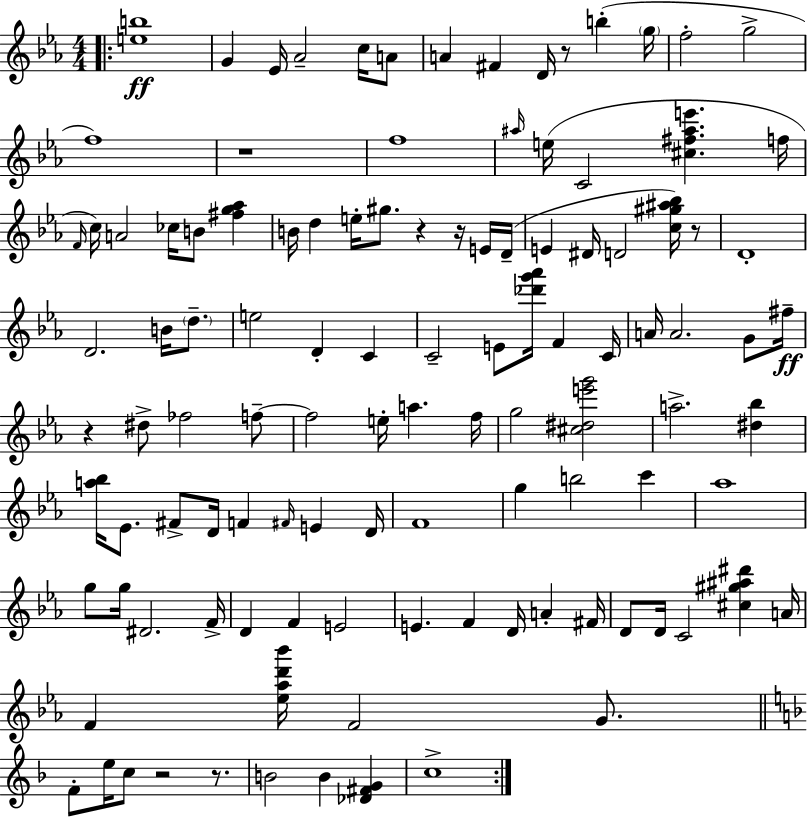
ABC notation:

X:1
T:
M:4/4
L:1/8
K:Eb
|: !ff![=e=b]8 | G2 E/2 !tenuto!A4 c/2 =A | =A2 ^F2 D/2 z (.=b2 g/2 | .f4 !accent!g4 |
f8) | z8 | f8 | {^a/2} (=e/2 C4 [^c^f^a=e']3 =f/2 |
{F/2} c/2) =A4 _c/2 =B [^fg_a]2 | =B/2 d2 .=e/2 ^g3/2 z2 z/2 =E/2 (!tenuto!D/2 | =E2 ^D/2 =D4 [c^g^ab]/2) z | .D8 |
D6 =B/2 !tenuto!d3/2 | =e4 .D2 C2 | !tenuto!C4 =E [_d'g'a']/2 F2 C/2 | =A/2 =A6 G !ff!!tenuto!^f/2 |
z2 !accent!^d _f4 !tenuto!=f- | f4 .=e/2 =a3 f/2 | g4 [^c^d=e'g']4 | !accent!=a6 [^db]2 |
[=ab]/2 E3/2 !accent!^F D/2 =F2 {^F/2} =E2 D/2 | F8 | g2 =b4 c'2 | a8 |
g g/2 ^D6 !accent!F/2 | D2 F2 =E4 | =E3 F2 D/2 .=A2 ^F/2 | D D/2 C4 [^c^g^a^d']2 =A/2 |
F2 [ead'b']/2 F4 G3/2 ||
K:F
.F e/2 c z4 z3/2 | =B4 =B2 [_D^FG]2 | !accent!c8 :|